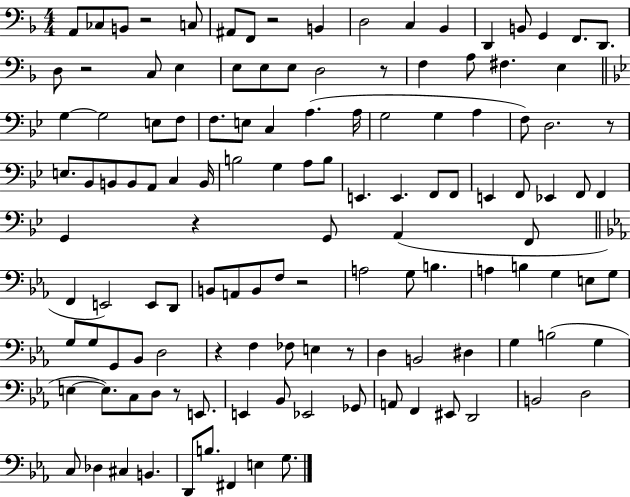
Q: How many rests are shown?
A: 10